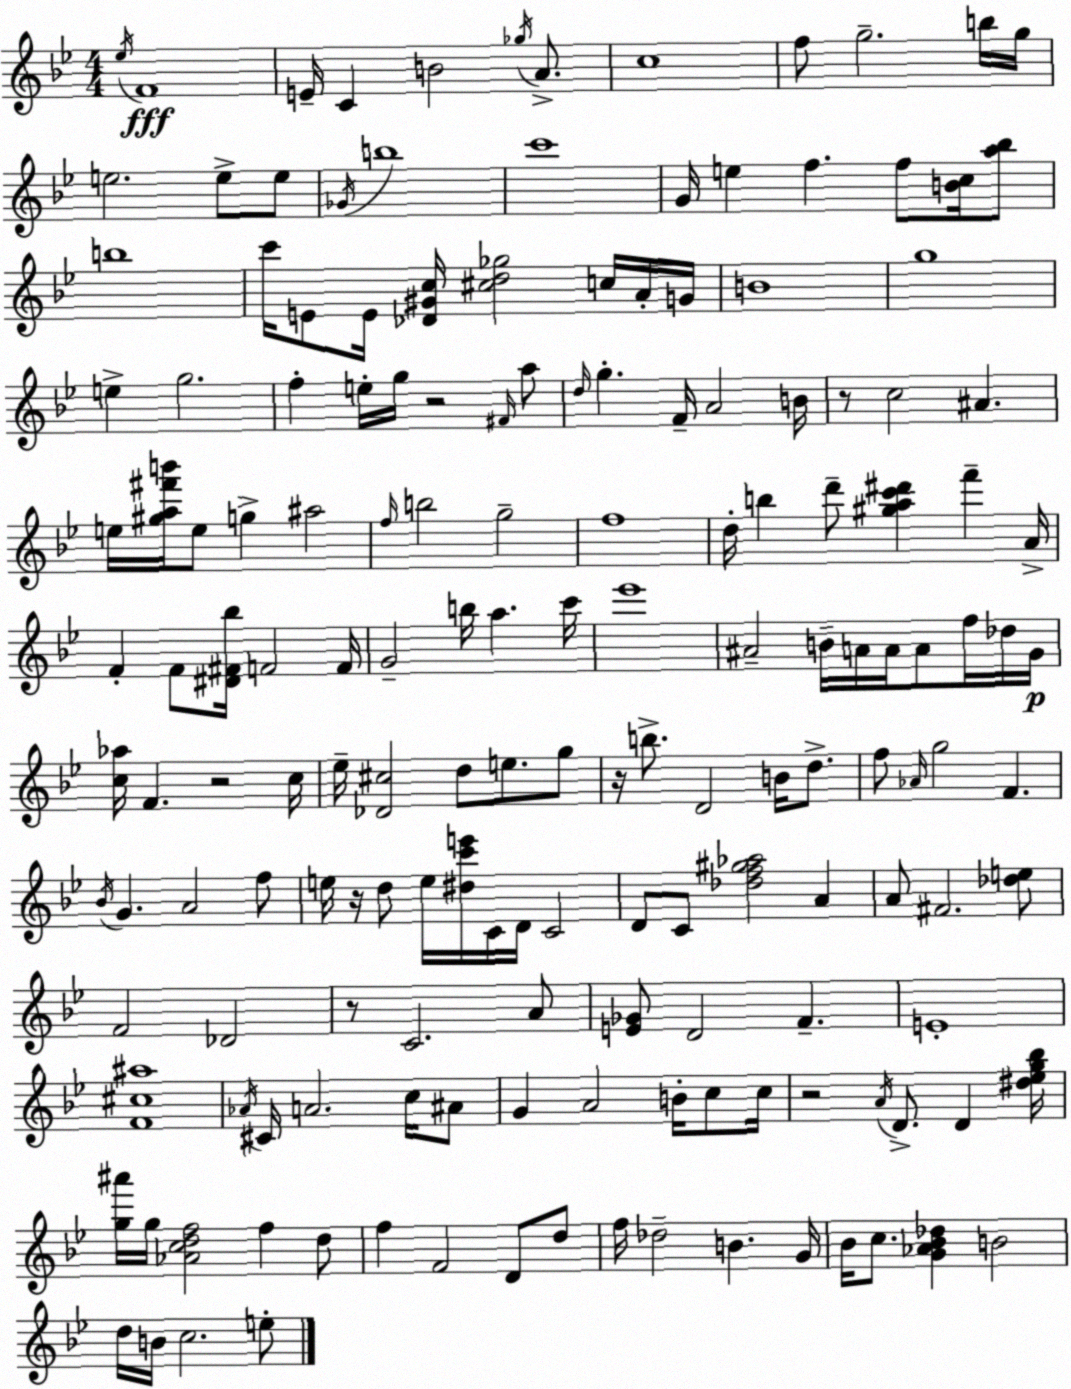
X:1
T:
M:4/4
L:1/8
K:Gm
{/e/2} !fff!F8 | !tenuto!=E/2 C2 =B4 {/_g/2} !accent!A3/2 | c8 | f !tenuto!g6 =b/2 g/2 |
=e6 !accent!=e =e | {/_G/2} =b8 | c'8 | G/2 =e2 f3 f [=Bc]/2 [a_b] |
=b8 | c'/2 =E =E/2 [_D^Gc]/2 [^c=d_g]4 =c/2 .A/2 =G/2 | =B8 | g8 |
!accent!=e2 g6 | .f2 .=e/2 g/2 z4 {^F/2} a | {d/2} .g3 !tenuto!F/2 A4 =B/2 | z c4 ^A3 |
=e/2 [^ga^f'=b']/2 =e !accent!=g2 ^a4 | {f/2} =b4 !tenuto!g4 | f8 | .d/2 =b2 !tenuto!d' [^gac'^d']2 !tenuto!f'2 !accent!A/2 |
.F2 F [^D^Fb]/2 =F4 =F/2 | !tenuto!G4 =b/2 a3 c'/2 | e'8 | !tenuto!^A4 !tenuto!=B/2 =A/2 =A/2 =A f/2 _d/2 !p!G/2 |
[c_a]/2 F3 z4 c/2 | !tenuto!e/2 [_D^c]4 =d =e3/2 g | z/2 !accent!=b3/2 D4 =B/2 !accent!d3/2 | f {_A/2} g4 F3 |
{/B/2} G3 A4 f | =e/2 z/2 d =e/2 [^dc'=e']/2 C/2 =D/2 C4 | D C [_df^g_a]4 =A2 | A ^F6 [_d=e] |
F4 _D4 | z C6 A | [=E_G] D4 !tenuto!F3 | .=E8 |
[F^c^a]8 | {/_A/2} ^C/2 =A6 =c/2 ^A | G2 A4 .=B/2 c c/2 | z4 {/A/2} !accent!D3/2 D2 [^degb]/2 |
[g^a']/2 g/2 [_Acdf]4 f2 d | f2 F4 D d | f/2 !tenuto!_d4 =B3 G/2 | B/2 c3/2 [G_AB_d]2 =B4 |
d/2 =B/2 c6 .=e |]